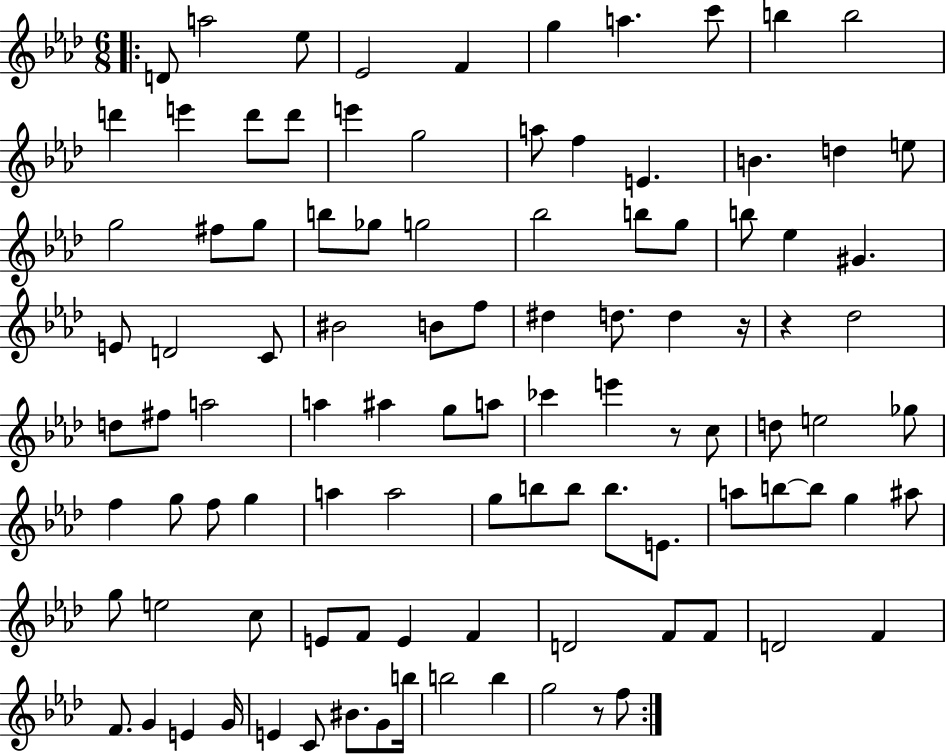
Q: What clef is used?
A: treble